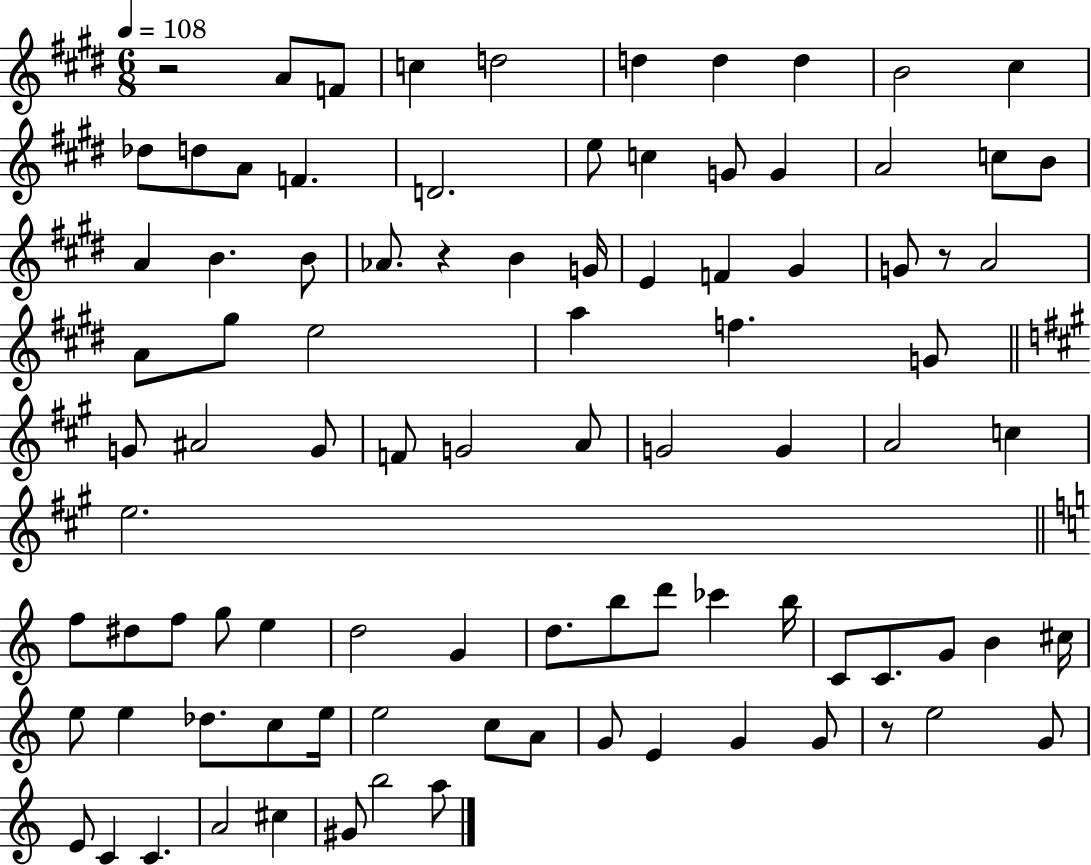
{
  \clef treble
  \numericTimeSignature
  \time 6/8
  \key e \major
  \tempo 4 = 108
  r2 a'8 f'8 | c''4 d''2 | d''4 d''4 d''4 | b'2 cis''4 | \break des''8 d''8 a'8 f'4. | d'2. | e''8 c''4 g'8 g'4 | a'2 c''8 b'8 | \break a'4 b'4. b'8 | aes'8. r4 b'4 g'16 | e'4 f'4 gis'4 | g'8 r8 a'2 | \break a'8 gis''8 e''2 | a''4 f''4. g'8 | \bar "||" \break \key a \major g'8 ais'2 g'8 | f'8 g'2 a'8 | g'2 g'4 | a'2 c''4 | \break e''2. | \bar "||" \break \key a \minor f''8 dis''8 f''8 g''8 e''4 | d''2 g'4 | d''8. b''8 d'''8 ces'''4 b''16 | c'8 c'8. g'8 b'4 cis''16 | \break e''8 e''4 des''8. c''8 e''16 | e''2 c''8 a'8 | g'8 e'4 g'4 g'8 | r8 e''2 g'8 | \break e'8 c'4 c'4. | a'2 cis''4 | gis'8 b''2 a''8 | \bar "|."
}